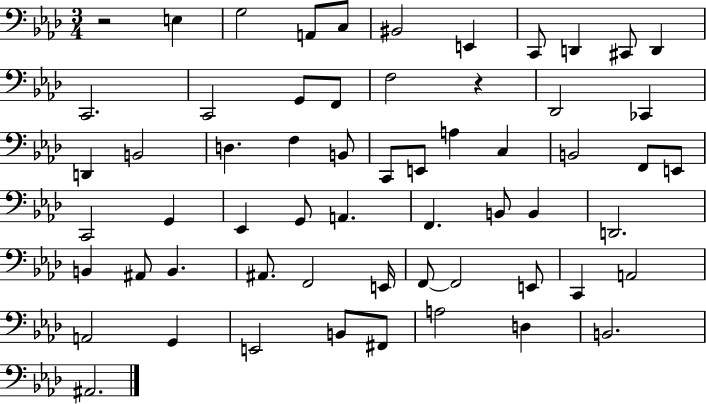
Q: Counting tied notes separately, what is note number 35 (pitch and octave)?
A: F2